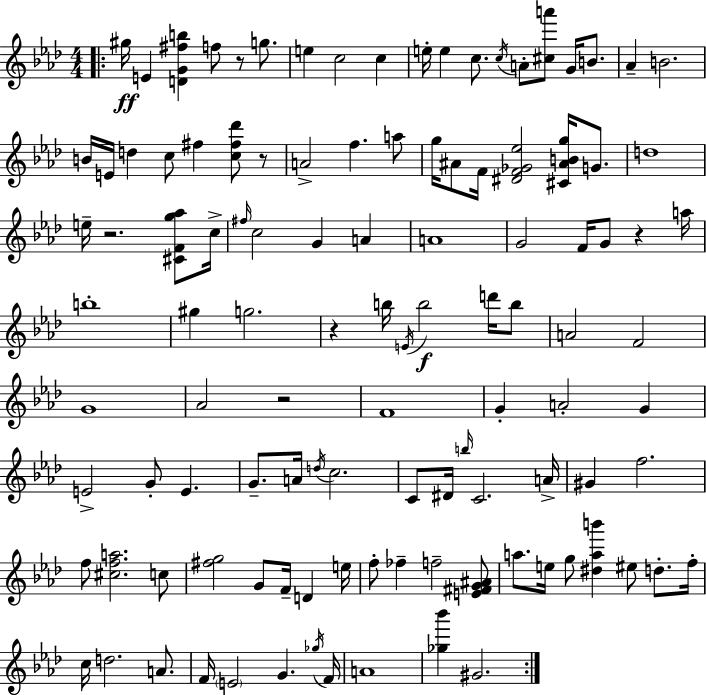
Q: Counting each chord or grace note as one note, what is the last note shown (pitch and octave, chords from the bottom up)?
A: G#4